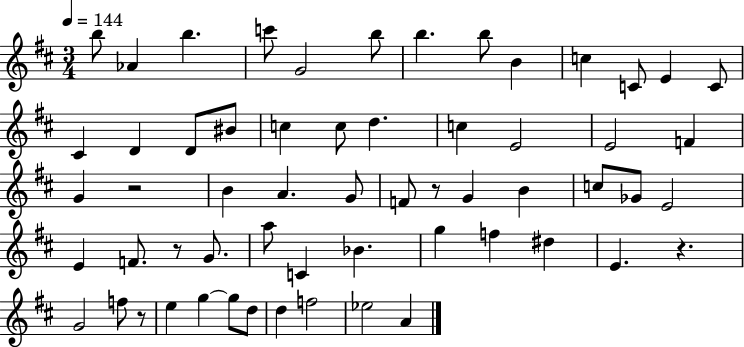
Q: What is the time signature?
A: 3/4